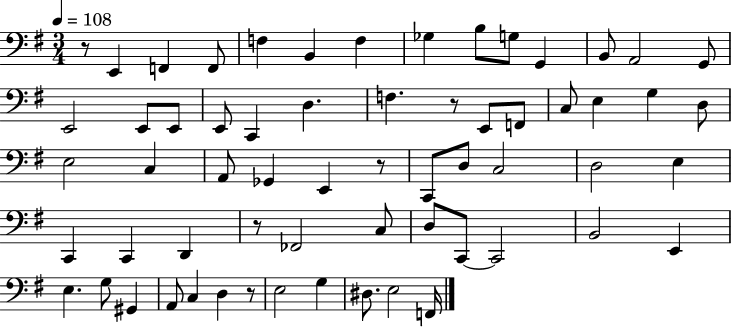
X:1
T:
M:3/4
L:1/8
Q:1/4=108
K:G clef=bass
z E,,2 =F,,2 =F,, | =F,2 B,,2 =F,2 | _G,2 B, =G, =G,,2 | B,, A,,4 G,, |
E,,4 E,, E,, | E,, C,,2 D,3 | =F,3 z E,, =F,, | C, E,2 G,2 D, |
E,4 C,2 | A,, _G,,2 E,,2 z | C,, D, C,4 | D,4 E,2 |
C,,2 C,,2 D,,2 | z _F,,4 C, | D, C,,- C,,4 | B,,4 E,,2 |
E,3 G, ^G,,2 | A,, C,2 D,2 z | E,4 G,2 | ^D,3/2 E,4 =F,,/2 |]